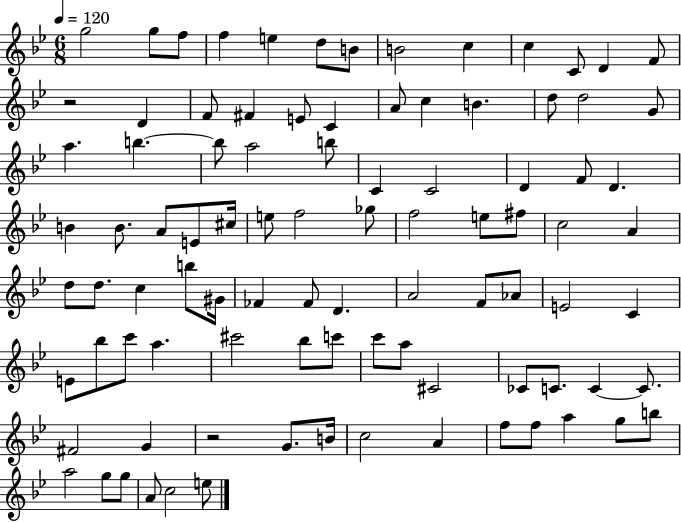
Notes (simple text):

G5/h G5/e F5/e F5/q E5/q D5/e B4/e B4/h C5/q C5/q C4/e D4/q F4/e R/h D4/q F4/e F#4/q E4/e C4/q A4/e C5/q B4/q. D5/e D5/h G4/e A5/q. B5/q. B5/e A5/h B5/e C4/q C4/h D4/q F4/e D4/q. B4/q B4/e. A4/e E4/e C#5/s E5/e F5/h Gb5/e F5/h E5/e F#5/e C5/h A4/q D5/e D5/e. C5/q B5/e G#4/s Fb4/q Fb4/e D4/q. A4/h F4/e Ab4/e E4/h C4/q E4/e Bb5/e C6/e A5/q. C#6/h Bb5/e C6/e C6/e A5/e C#4/h Cb4/e C4/e. C4/q C4/e. F#4/h G4/q R/h G4/e. B4/s C5/h A4/q F5/e F5/e A5/q G5/e B5/e A5/h G5/e G5/e A4/e C5/h E5/e